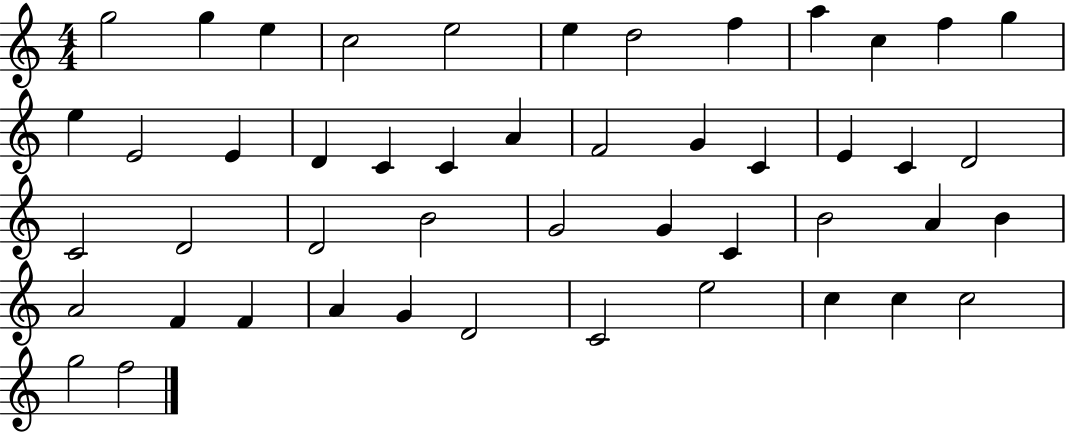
{
  \clef treble
  \numericTimeSignature
  \time 4/4
  \key c \major
  g''2 g''4 e''4 | c''2 e''2 | e''4 d''2 f''4 | a''4 c''4 f''4 g''4 | \break e''4 e'2 e'4 | d'4 c'4 c'4 a'4 | f'2 g'4 c'4 | e'4 c'4 d'2 | \break c'2 d'2 | d'2 b'2 | g'2 g'4 c'4 | b'2 a'4 b'4 | \break a'2 f'4 f'4 | a'4 g'4 d'2 | c'2 e''2 | c''4 c''4 c''2 | \break g''2 f''2 | \bar "|."
}